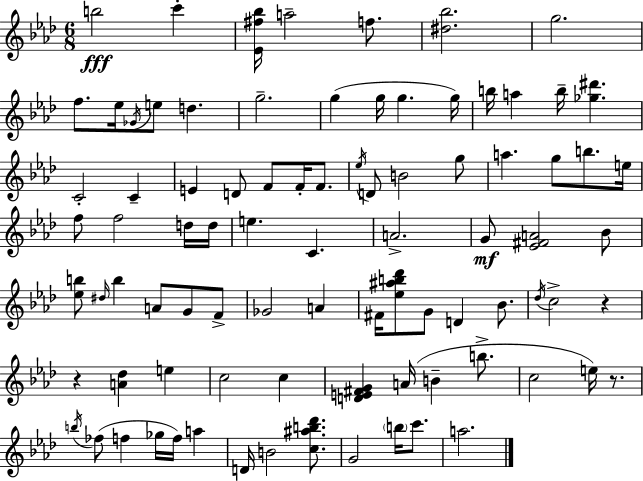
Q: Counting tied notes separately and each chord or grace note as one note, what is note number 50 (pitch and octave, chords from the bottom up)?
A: A4